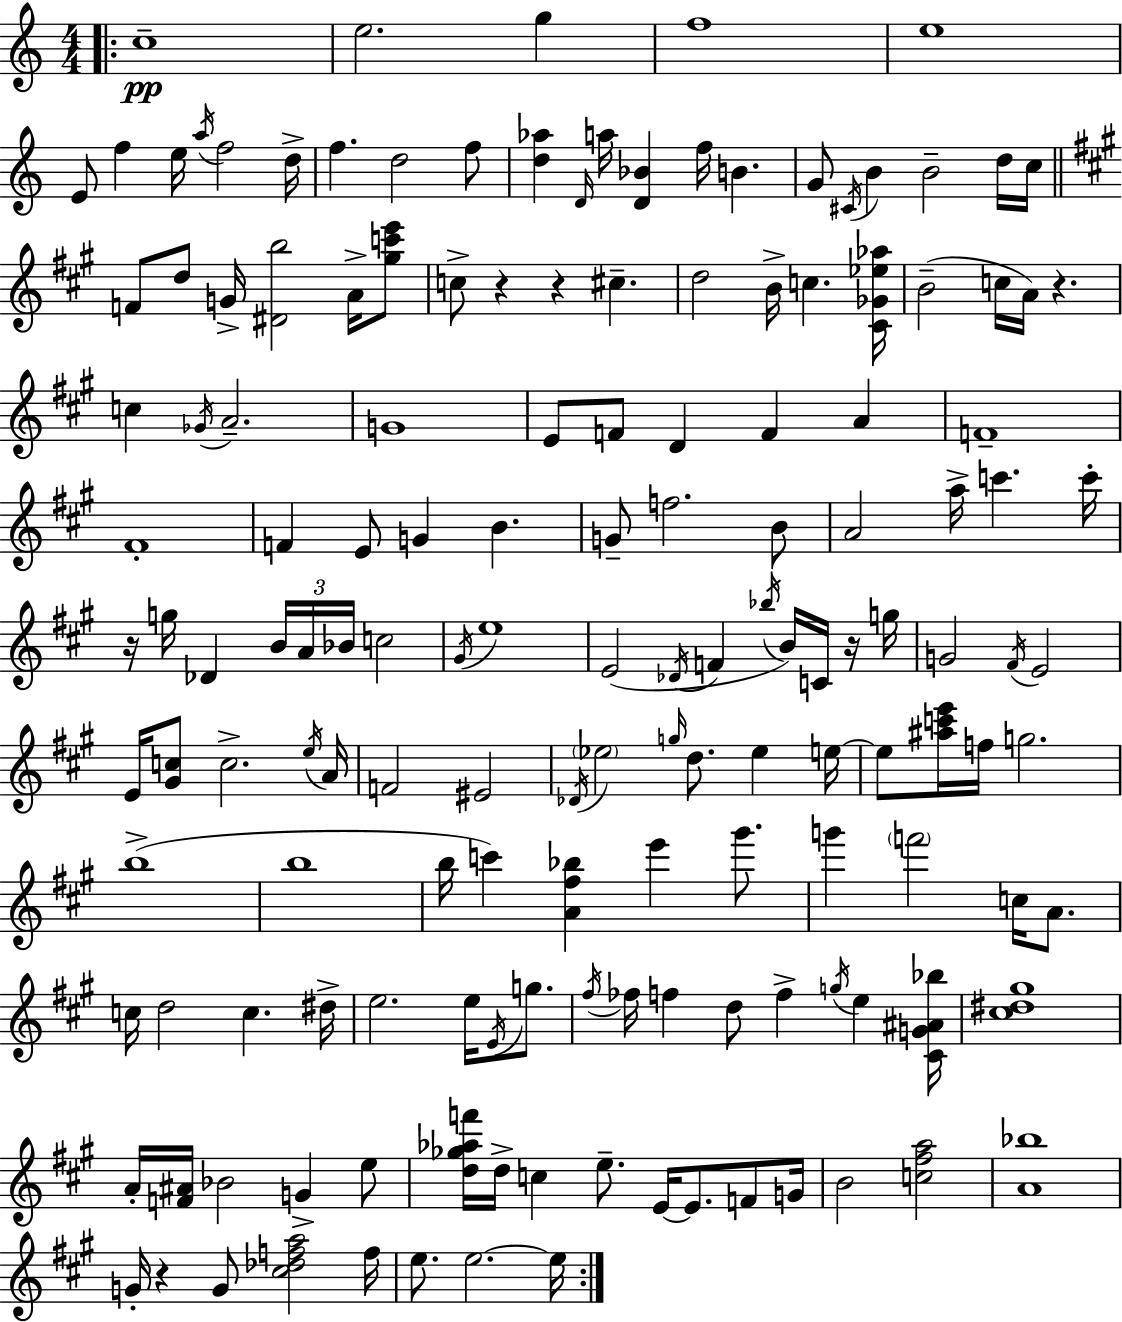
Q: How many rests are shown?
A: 6